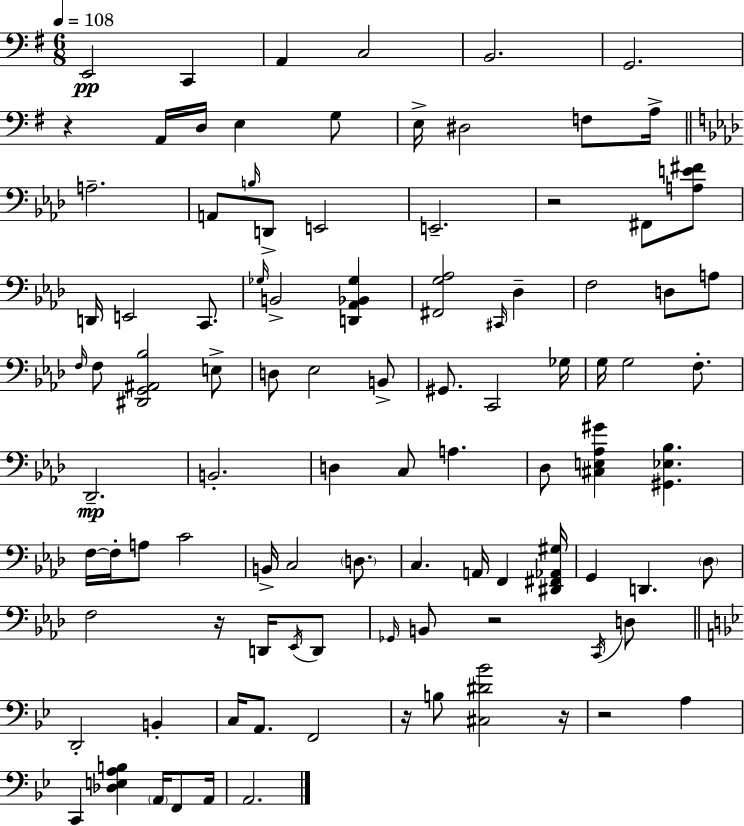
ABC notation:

X:1
T:
M:6/8
L:1/8
Q:1/4=108
K:Em clef=bass
!pp!E,,4 C,,2 | A,,2 C,4 | B,,6 | G,,6 |
z2 A,,/2 D,/2 E,2 G, | !accent!E,/2 ^D,4 =F, !accent!A,/2 ||
K:Ab clef=bass
!tenuto!=A,6 | =A,, {=B,/2} !accent!=D,, =E,,4 | !tenuto!=E,,6 | z4 ^F,, [=A,=E^F] |
=D,,/2 =E,,4 C,,3/2 | {_G,/2} !accent!=B,,4 [=D,,A,,_B,,_G,]2 | [^F,,G,A,]4 {^C,,/2} !tenuto!D,2 | F,4 =D, =A, |
{F,/2} F, [^D,,G,,^A,,B,]4 !accent!=E, | =D, E,4 !accent!=B,, | ^G,,3/2 C,,4 _G,/2 | G,/2 G,4 .F,3/2 |
!mp!!tenuto!D,,6 | .=B,,6 | =D,2 C, =A,3 | D, [^C,=E,A,^G]2 [^G,,_E,B,]3 |
F,/2- .F,/2 =A, C4 | !accent!=B,,/2 C,4 =D,3/2 | C,3 =A,,/2 F,,2 [^D,,^F,,_A,,^G,]/2 | G,,2 =D,,3 _D, |
F,4 z/2 =D,,/2 {/E,,/2} =D,, | {_G,,/2} =B,, z4 {/C,,/2} =D, ||
K:Bb clef=bass
.D,,4 .=B,,2 | C,/2 A,,3/2 F,,4 | z/2 =B, [^C,^D_B]4 z/2 | z4 A,2 |
C,,2 [_D,=E,A,=B,]2 A,,/2 F,, A,,/2 | A,,6 |]